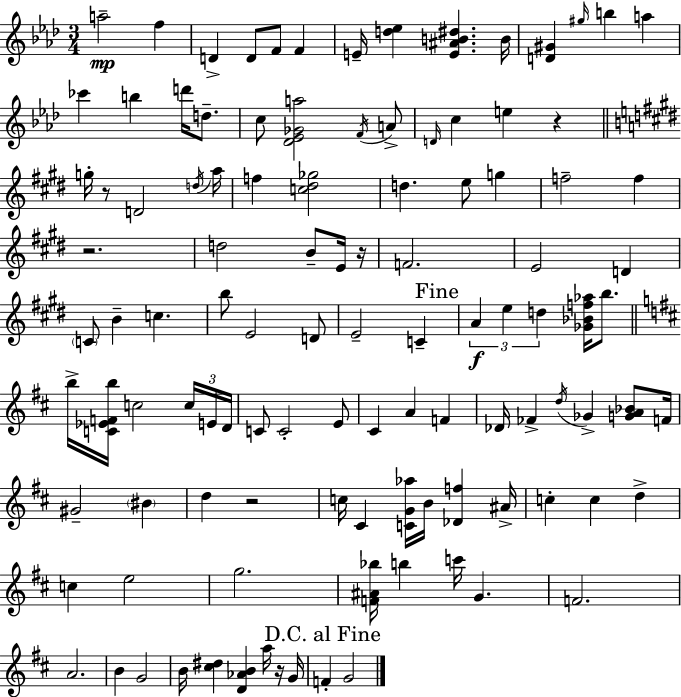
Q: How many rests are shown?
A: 6